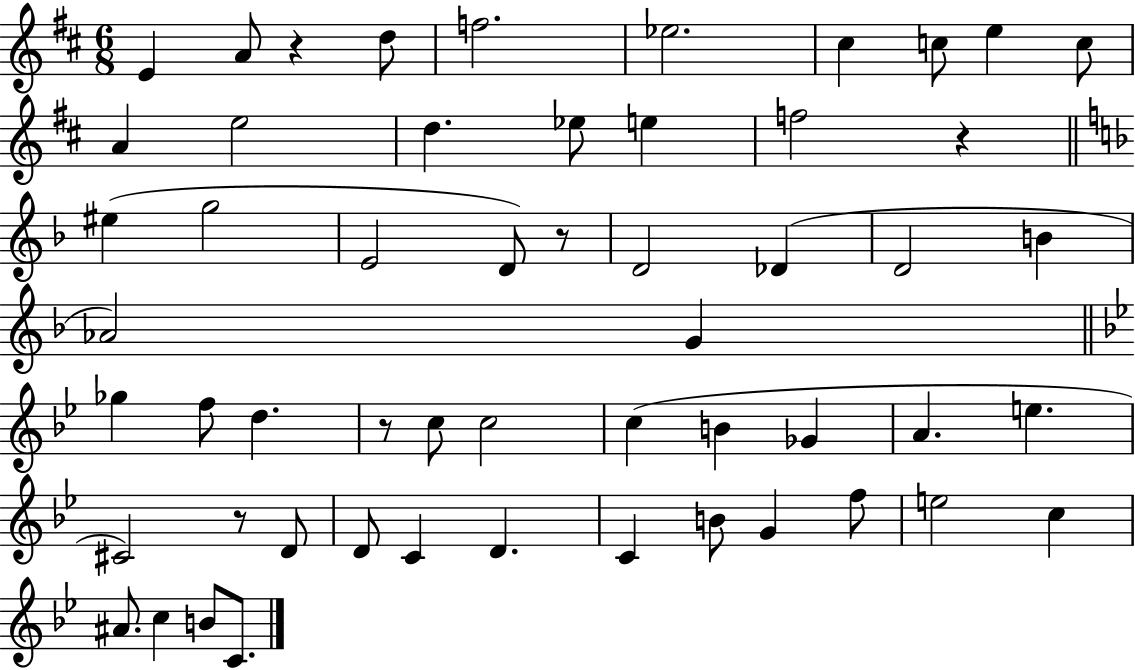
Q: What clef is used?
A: treble